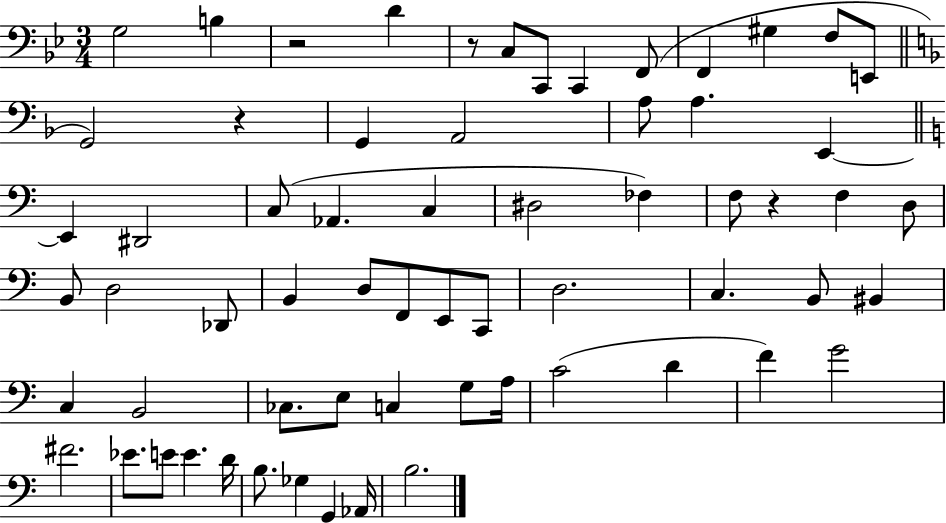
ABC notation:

X:1
T:
M:3/4
L:1/8
K:Bb clef=bass
G,4 =B,2 | z4 D2 | z C, C,, C,,2 (F,, | F,,2 ^G,2 F, =E,, ||
K:F clef=bass
G,,4) z2 | G,,2 A,,4 | A, A,3 E,,2- ||
K:C clef=bass
E,,2 ^D,,4 | (C, _A,,3 C,2 | ^D,4 _F,2) | F, z2 F,2 D, |
B,, D,4 _D,, | B,,2 D, F,, E,, C,, | D,6 | C,3 B,, ^B,,2 |
C,2 B,,4 | _C,3/2 E, =C,2 G, A,/2 | (C4 D2 | F2) G4 |
^F6 | _E3/2 =E =E3 D/2 | B,3/2 _G,2 =G,,2 _A,,/2 | B,6 |]